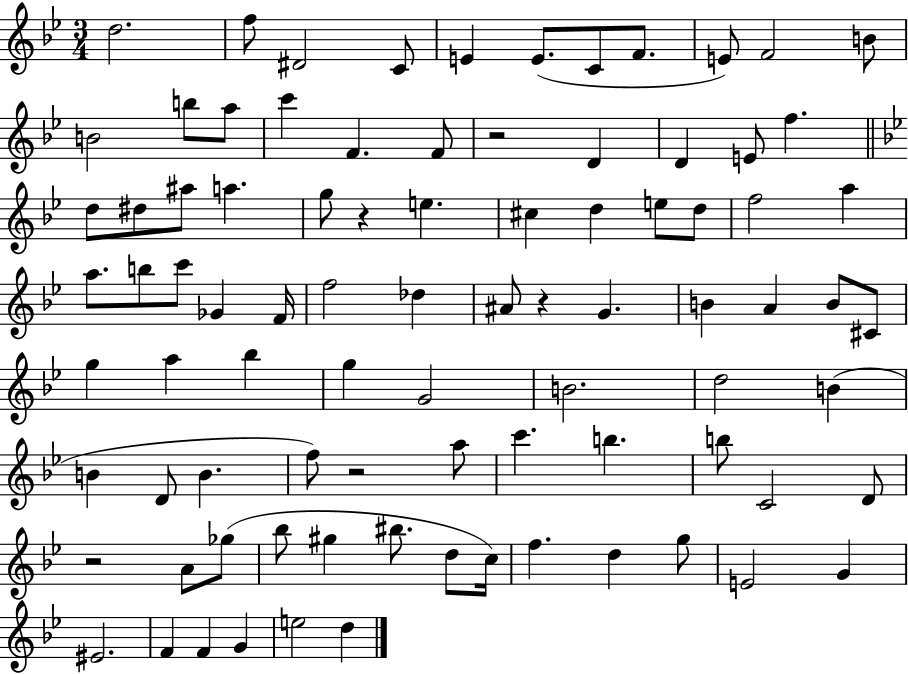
{
  \clef treble
  \numericTimeSignature
  \time 3/4
  \key bes \major
  d''2. | f''8 dis'2 c'8 | e'4 e'8.( c'8 f'8. | e'8) f'2 b'8 | \break b'2 b''8 a''8 | c'''4 f'4. f'8 | r2 d'4 | d'4 e'8 f''4. | \break \bar "||" \break \key bes \major d''8 dis''8 ais''8 a''4. | g''8 r4 e''4. | cis''4 d''4 e''8 d''8 | f''2 a''4 | \break a''8. b''8 c'''8 ges'4 f'16 | f''2 des''4 | ais'8 r4 g'4. | b'4 a'4 b'8 cis'8 | \break g''4 a''4 bes''4 | g''4 g'2 | b'2. | d''2 b'4( | \break b'4 d'8 b'4. | f''8) r2 a''8 | c'''4. b''4. | b''8 c'2 d'8 | \break r2 a'8 ges''8( | bes''8 gis''4 bis''8. d''8 c''16) | f''4. d''4 g''8 | e'2 g'4 | \break eis'2. | f'4 f'4 g'4 | e''2 d''4 | \bar "|."
}